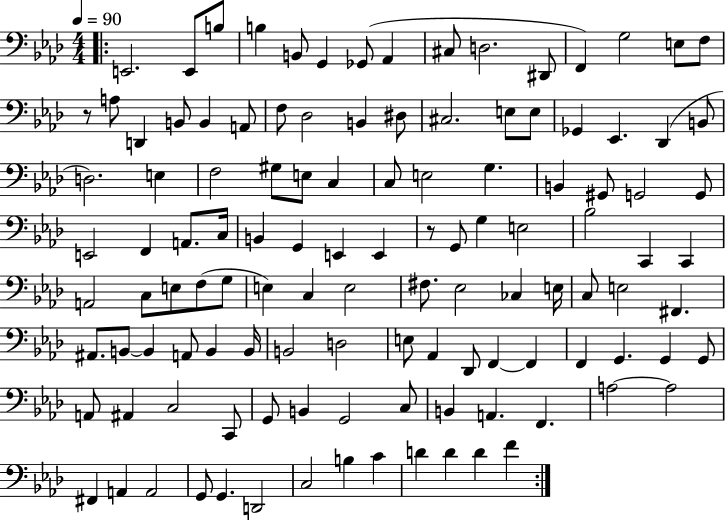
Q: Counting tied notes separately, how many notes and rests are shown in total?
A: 118